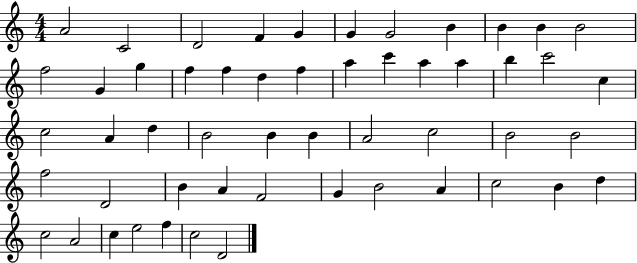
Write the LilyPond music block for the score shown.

{
  \clef treble
  \numericTimeSignature
  \time 4/4
  \key c \major
  a'2 c'2 | d'2 f'4 g'4 | g'4 g'2 b'4 | b'4 b'4 b'2 | \break f''2 g'4 g''4 | f''4 f''4 d''4 f''4 | a''4 c'''4 a''4 a''4 | b''4 c'''2 c''4 | \break c''2 a'4 d''4 | b'2 b'4 b'4 | a'2 c''2 | b'2 b'2 | \break f''2 d'2 | b'4 a'4 f'2 | g'4 b'2 a'4 | c''2 b'4 d''4 | \break c''2 a'2 | c''4 e''2 f''4 | c''2 d'2 | \bar "|."
}